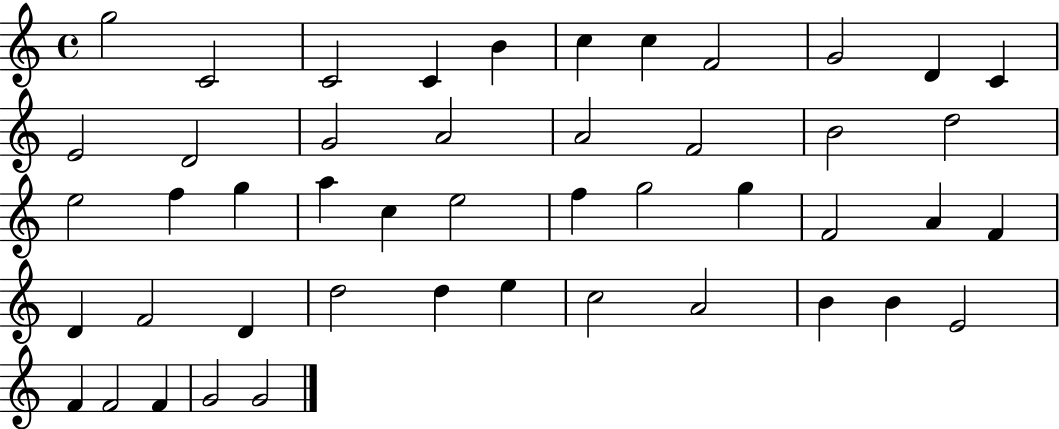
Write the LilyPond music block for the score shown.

{
  \clef treble
  \time 4/4
  \defaultTimeSignature
  \key c \major
  g''2 c'2 | c'2 c'4 b'4 | c''4 c''4 f'2 | g'2 d'4 c'4 | \break e'2 d'2 | g'2 a'2 | a'2 f'2 | b'2 d''2 | \break e''2 f''4 g''4 | a''4 c''4 e''2 | f''4 g''2 g''4 | f'2 a'4 f'4 | \break d'4 f'2 d'4 | d''2 d''4 e''4 | c''2 a'2 | b'4 b'4 e'2 | \break f'4 f'2 f'4 | g'2 g'2 | \bar "|."
}